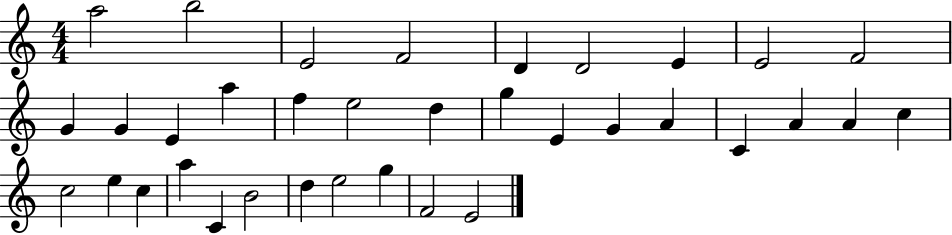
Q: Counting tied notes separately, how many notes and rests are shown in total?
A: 35